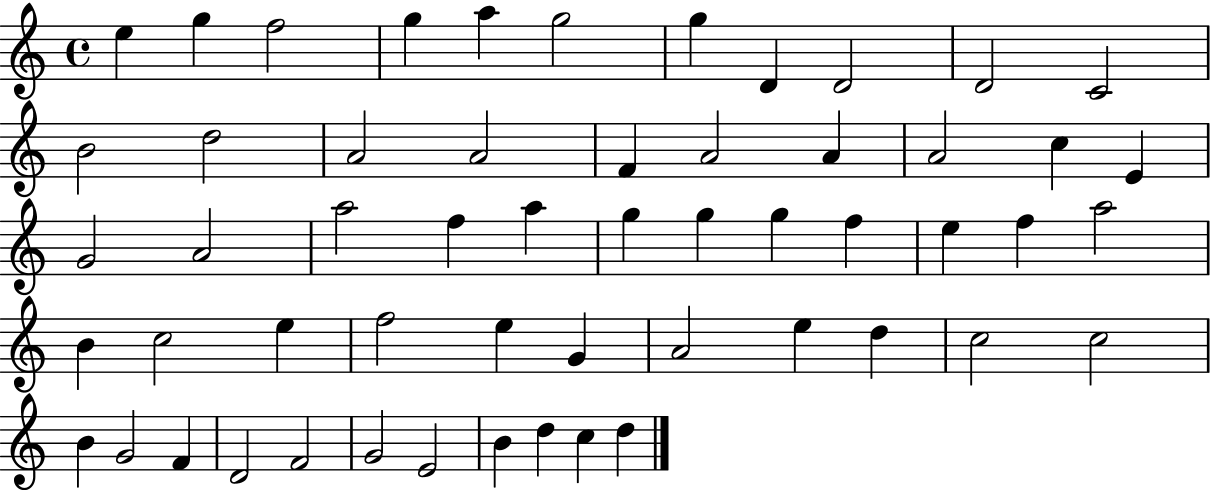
E5/q G5/q F5/h G5/q A5/q G5/h G5/q D4/q D4/h D4/h C4/h B4/h D5/h A4/h A4/h F4/q A4/h A4/q A4/h C5/q E4/q G4/h A4/h A5/h F5/q A5/q G5/q G5/q G5/q F5/q E5/q F5/q A5/h B4/q C5/h E5/q F5/h E5/q G4/q A4/h E5/q D5/q C5/h C5/h B4/q G4/h F4/q D4/h F4/h G4/h E4/h B4/q D5/q C5/q D5/q